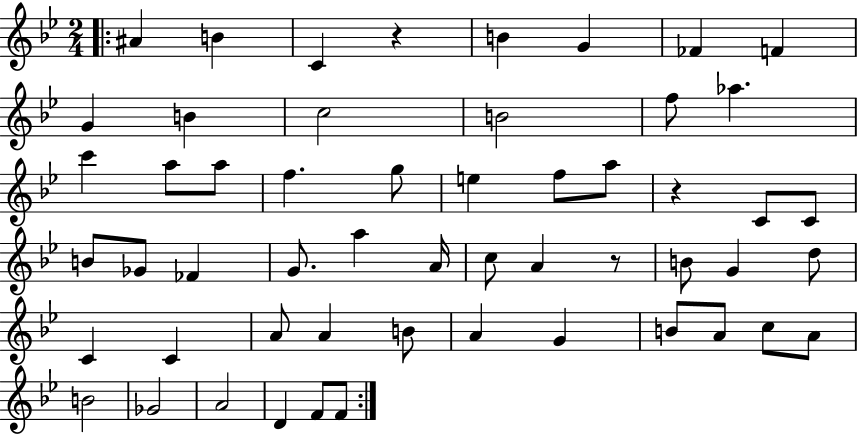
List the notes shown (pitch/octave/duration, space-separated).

A#4/q B4/q C4/q R/q B4/q G4/q Fb4/q F4/q G4/q B4/q C5/h B4/h F5/e Ab5/q. C6/q A5/e A5/e F5/q. G5/e E5/q F5/e A5/e R/q C4/e C4/e B4/e Gb4/e Fb4/q G4/e. A5/q A4/s C5/e A4/q R/e B4/e G4/q D5/e C4/q C4/q A4/e A4/q B4/e A4/q G4/q B4/e A4/e C5/e A4/e B4/h Gb4/h A4/h D4/q F4/e F4/e